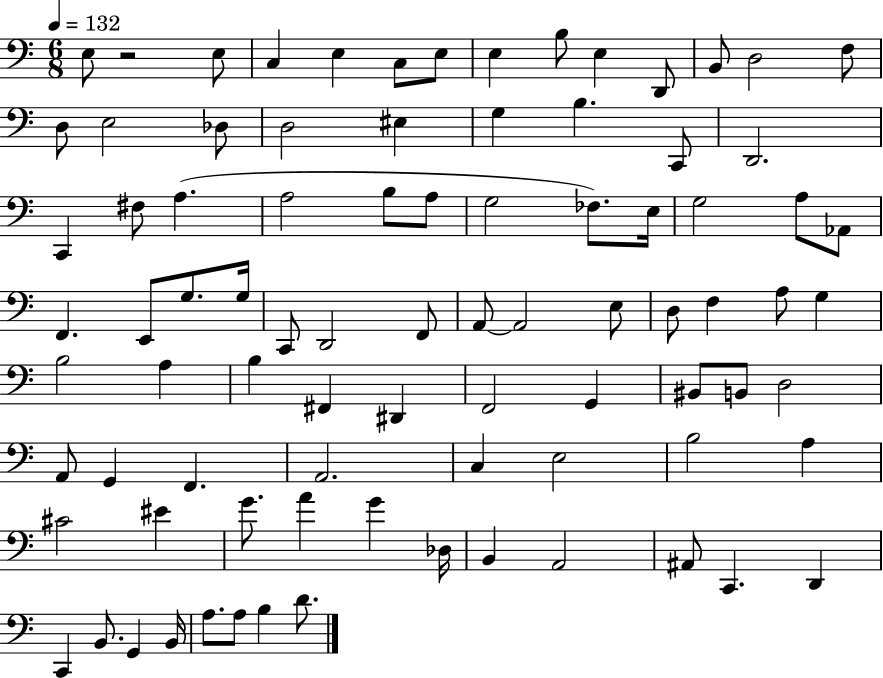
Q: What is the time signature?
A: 6/8